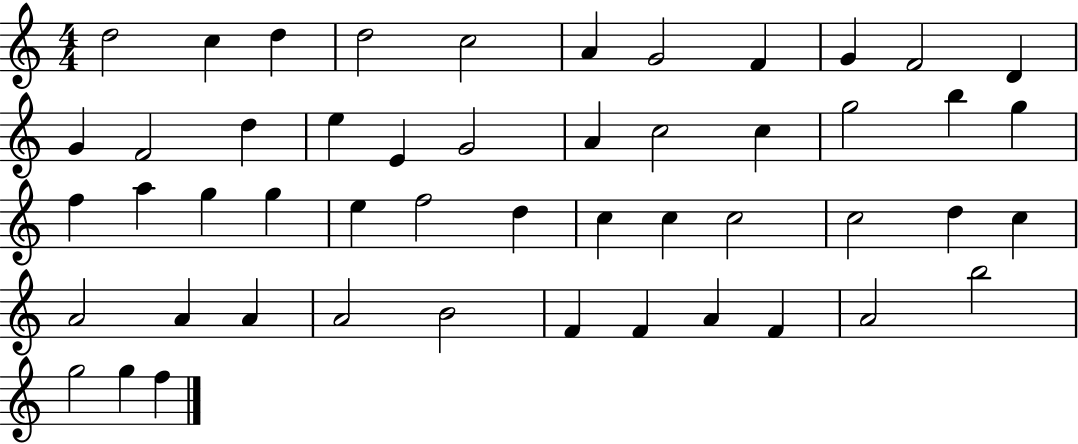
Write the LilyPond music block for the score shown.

{
  \clef treble
  \numericTimeSignature
  \time 4/4
  \key c \major
  d''2 c''4 d''4 | d''2 c''2 | a'4 g'2 f'4 | g'4 f'2 d'4 | \break g'4 f'2 d''4 | e''4 e'4 g'2 | a'4 c''2 c''4 | g''2 b''4 g''4 | \break f''4 a''4 g''4 g''4 | e''4 f''2 d''4 | c''4 c''4 c''2 | c''2 d''4 c''4 | \break a'2 a'4 a'4 | a'2 b'2 | f'4 f'4 a'4 f'4 | a'2 b''2 | \break g''2 g''4 f''4 | \bar "|."
}